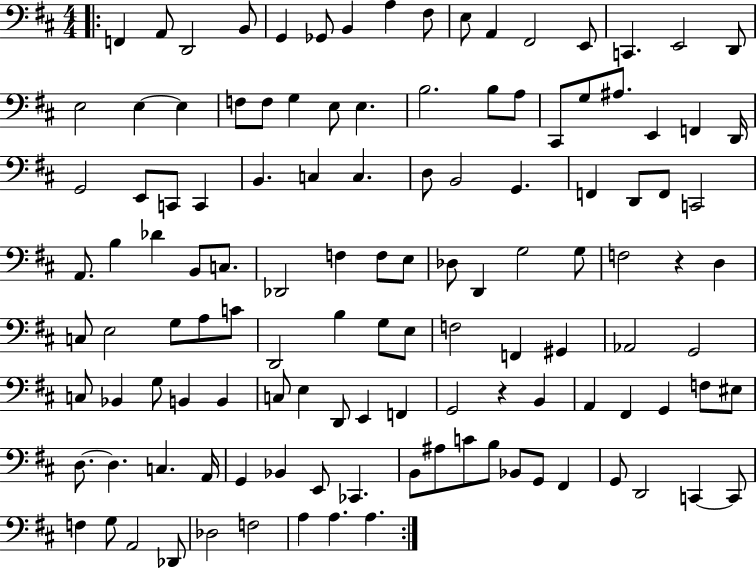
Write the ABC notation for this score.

X:1
T:
M:4/4
L:1/8
K:D clef=bass
|: =F,,2 A,, D,,4 B,, | G,,2 _G,, B,,2 A,2 F, | E, A,,2 F,,4 E,, | =C,,3 E,,4 D,, |
E,4 E,2- E,2 | =F, =F, G,2 E, E,3 | B,6 B, A, | C,, G, ^A,3/2 E,,2 =F,,2 D,,/2 |
G,,4 E,, =C,, =C,,2 | B,,3 =C,2 =C,3 | D, B,,4 G,,3 | =F,,2 D,, =F,, =C,,4 |
A,,3/2 B,2 _D2 B,, =C,3/2 | _D,,4 =F,2 =F, E, | _D, =D,,2 G,4 G, | =F,4 z2 D,2 |
=C, E,4 G, A, =C | D,,4 B,2 G, E, | =F,4 =F,,2 ^G,,2 | _A,,4 G,,4 |
=C, _B,,2 G, =B,,2 =B,,2 | =C, E,2 D,, E,,2 =F,,2 | G,,4 z2 B,,2 | A,,2 F,,2 G,,2 =F, ^E, |
D,3/2- D,3 =C,3 A,,/2 | G,,2 _B,,2 E,, _C,,3 | B,, ^A, =C B, _B,, G,, F,,2 | G,, D,,4 =C,,2- =C,, |
=F,2 G, A,,4 _D,, | _D,4 =F,4 | A,2 A,3 A,3 :|